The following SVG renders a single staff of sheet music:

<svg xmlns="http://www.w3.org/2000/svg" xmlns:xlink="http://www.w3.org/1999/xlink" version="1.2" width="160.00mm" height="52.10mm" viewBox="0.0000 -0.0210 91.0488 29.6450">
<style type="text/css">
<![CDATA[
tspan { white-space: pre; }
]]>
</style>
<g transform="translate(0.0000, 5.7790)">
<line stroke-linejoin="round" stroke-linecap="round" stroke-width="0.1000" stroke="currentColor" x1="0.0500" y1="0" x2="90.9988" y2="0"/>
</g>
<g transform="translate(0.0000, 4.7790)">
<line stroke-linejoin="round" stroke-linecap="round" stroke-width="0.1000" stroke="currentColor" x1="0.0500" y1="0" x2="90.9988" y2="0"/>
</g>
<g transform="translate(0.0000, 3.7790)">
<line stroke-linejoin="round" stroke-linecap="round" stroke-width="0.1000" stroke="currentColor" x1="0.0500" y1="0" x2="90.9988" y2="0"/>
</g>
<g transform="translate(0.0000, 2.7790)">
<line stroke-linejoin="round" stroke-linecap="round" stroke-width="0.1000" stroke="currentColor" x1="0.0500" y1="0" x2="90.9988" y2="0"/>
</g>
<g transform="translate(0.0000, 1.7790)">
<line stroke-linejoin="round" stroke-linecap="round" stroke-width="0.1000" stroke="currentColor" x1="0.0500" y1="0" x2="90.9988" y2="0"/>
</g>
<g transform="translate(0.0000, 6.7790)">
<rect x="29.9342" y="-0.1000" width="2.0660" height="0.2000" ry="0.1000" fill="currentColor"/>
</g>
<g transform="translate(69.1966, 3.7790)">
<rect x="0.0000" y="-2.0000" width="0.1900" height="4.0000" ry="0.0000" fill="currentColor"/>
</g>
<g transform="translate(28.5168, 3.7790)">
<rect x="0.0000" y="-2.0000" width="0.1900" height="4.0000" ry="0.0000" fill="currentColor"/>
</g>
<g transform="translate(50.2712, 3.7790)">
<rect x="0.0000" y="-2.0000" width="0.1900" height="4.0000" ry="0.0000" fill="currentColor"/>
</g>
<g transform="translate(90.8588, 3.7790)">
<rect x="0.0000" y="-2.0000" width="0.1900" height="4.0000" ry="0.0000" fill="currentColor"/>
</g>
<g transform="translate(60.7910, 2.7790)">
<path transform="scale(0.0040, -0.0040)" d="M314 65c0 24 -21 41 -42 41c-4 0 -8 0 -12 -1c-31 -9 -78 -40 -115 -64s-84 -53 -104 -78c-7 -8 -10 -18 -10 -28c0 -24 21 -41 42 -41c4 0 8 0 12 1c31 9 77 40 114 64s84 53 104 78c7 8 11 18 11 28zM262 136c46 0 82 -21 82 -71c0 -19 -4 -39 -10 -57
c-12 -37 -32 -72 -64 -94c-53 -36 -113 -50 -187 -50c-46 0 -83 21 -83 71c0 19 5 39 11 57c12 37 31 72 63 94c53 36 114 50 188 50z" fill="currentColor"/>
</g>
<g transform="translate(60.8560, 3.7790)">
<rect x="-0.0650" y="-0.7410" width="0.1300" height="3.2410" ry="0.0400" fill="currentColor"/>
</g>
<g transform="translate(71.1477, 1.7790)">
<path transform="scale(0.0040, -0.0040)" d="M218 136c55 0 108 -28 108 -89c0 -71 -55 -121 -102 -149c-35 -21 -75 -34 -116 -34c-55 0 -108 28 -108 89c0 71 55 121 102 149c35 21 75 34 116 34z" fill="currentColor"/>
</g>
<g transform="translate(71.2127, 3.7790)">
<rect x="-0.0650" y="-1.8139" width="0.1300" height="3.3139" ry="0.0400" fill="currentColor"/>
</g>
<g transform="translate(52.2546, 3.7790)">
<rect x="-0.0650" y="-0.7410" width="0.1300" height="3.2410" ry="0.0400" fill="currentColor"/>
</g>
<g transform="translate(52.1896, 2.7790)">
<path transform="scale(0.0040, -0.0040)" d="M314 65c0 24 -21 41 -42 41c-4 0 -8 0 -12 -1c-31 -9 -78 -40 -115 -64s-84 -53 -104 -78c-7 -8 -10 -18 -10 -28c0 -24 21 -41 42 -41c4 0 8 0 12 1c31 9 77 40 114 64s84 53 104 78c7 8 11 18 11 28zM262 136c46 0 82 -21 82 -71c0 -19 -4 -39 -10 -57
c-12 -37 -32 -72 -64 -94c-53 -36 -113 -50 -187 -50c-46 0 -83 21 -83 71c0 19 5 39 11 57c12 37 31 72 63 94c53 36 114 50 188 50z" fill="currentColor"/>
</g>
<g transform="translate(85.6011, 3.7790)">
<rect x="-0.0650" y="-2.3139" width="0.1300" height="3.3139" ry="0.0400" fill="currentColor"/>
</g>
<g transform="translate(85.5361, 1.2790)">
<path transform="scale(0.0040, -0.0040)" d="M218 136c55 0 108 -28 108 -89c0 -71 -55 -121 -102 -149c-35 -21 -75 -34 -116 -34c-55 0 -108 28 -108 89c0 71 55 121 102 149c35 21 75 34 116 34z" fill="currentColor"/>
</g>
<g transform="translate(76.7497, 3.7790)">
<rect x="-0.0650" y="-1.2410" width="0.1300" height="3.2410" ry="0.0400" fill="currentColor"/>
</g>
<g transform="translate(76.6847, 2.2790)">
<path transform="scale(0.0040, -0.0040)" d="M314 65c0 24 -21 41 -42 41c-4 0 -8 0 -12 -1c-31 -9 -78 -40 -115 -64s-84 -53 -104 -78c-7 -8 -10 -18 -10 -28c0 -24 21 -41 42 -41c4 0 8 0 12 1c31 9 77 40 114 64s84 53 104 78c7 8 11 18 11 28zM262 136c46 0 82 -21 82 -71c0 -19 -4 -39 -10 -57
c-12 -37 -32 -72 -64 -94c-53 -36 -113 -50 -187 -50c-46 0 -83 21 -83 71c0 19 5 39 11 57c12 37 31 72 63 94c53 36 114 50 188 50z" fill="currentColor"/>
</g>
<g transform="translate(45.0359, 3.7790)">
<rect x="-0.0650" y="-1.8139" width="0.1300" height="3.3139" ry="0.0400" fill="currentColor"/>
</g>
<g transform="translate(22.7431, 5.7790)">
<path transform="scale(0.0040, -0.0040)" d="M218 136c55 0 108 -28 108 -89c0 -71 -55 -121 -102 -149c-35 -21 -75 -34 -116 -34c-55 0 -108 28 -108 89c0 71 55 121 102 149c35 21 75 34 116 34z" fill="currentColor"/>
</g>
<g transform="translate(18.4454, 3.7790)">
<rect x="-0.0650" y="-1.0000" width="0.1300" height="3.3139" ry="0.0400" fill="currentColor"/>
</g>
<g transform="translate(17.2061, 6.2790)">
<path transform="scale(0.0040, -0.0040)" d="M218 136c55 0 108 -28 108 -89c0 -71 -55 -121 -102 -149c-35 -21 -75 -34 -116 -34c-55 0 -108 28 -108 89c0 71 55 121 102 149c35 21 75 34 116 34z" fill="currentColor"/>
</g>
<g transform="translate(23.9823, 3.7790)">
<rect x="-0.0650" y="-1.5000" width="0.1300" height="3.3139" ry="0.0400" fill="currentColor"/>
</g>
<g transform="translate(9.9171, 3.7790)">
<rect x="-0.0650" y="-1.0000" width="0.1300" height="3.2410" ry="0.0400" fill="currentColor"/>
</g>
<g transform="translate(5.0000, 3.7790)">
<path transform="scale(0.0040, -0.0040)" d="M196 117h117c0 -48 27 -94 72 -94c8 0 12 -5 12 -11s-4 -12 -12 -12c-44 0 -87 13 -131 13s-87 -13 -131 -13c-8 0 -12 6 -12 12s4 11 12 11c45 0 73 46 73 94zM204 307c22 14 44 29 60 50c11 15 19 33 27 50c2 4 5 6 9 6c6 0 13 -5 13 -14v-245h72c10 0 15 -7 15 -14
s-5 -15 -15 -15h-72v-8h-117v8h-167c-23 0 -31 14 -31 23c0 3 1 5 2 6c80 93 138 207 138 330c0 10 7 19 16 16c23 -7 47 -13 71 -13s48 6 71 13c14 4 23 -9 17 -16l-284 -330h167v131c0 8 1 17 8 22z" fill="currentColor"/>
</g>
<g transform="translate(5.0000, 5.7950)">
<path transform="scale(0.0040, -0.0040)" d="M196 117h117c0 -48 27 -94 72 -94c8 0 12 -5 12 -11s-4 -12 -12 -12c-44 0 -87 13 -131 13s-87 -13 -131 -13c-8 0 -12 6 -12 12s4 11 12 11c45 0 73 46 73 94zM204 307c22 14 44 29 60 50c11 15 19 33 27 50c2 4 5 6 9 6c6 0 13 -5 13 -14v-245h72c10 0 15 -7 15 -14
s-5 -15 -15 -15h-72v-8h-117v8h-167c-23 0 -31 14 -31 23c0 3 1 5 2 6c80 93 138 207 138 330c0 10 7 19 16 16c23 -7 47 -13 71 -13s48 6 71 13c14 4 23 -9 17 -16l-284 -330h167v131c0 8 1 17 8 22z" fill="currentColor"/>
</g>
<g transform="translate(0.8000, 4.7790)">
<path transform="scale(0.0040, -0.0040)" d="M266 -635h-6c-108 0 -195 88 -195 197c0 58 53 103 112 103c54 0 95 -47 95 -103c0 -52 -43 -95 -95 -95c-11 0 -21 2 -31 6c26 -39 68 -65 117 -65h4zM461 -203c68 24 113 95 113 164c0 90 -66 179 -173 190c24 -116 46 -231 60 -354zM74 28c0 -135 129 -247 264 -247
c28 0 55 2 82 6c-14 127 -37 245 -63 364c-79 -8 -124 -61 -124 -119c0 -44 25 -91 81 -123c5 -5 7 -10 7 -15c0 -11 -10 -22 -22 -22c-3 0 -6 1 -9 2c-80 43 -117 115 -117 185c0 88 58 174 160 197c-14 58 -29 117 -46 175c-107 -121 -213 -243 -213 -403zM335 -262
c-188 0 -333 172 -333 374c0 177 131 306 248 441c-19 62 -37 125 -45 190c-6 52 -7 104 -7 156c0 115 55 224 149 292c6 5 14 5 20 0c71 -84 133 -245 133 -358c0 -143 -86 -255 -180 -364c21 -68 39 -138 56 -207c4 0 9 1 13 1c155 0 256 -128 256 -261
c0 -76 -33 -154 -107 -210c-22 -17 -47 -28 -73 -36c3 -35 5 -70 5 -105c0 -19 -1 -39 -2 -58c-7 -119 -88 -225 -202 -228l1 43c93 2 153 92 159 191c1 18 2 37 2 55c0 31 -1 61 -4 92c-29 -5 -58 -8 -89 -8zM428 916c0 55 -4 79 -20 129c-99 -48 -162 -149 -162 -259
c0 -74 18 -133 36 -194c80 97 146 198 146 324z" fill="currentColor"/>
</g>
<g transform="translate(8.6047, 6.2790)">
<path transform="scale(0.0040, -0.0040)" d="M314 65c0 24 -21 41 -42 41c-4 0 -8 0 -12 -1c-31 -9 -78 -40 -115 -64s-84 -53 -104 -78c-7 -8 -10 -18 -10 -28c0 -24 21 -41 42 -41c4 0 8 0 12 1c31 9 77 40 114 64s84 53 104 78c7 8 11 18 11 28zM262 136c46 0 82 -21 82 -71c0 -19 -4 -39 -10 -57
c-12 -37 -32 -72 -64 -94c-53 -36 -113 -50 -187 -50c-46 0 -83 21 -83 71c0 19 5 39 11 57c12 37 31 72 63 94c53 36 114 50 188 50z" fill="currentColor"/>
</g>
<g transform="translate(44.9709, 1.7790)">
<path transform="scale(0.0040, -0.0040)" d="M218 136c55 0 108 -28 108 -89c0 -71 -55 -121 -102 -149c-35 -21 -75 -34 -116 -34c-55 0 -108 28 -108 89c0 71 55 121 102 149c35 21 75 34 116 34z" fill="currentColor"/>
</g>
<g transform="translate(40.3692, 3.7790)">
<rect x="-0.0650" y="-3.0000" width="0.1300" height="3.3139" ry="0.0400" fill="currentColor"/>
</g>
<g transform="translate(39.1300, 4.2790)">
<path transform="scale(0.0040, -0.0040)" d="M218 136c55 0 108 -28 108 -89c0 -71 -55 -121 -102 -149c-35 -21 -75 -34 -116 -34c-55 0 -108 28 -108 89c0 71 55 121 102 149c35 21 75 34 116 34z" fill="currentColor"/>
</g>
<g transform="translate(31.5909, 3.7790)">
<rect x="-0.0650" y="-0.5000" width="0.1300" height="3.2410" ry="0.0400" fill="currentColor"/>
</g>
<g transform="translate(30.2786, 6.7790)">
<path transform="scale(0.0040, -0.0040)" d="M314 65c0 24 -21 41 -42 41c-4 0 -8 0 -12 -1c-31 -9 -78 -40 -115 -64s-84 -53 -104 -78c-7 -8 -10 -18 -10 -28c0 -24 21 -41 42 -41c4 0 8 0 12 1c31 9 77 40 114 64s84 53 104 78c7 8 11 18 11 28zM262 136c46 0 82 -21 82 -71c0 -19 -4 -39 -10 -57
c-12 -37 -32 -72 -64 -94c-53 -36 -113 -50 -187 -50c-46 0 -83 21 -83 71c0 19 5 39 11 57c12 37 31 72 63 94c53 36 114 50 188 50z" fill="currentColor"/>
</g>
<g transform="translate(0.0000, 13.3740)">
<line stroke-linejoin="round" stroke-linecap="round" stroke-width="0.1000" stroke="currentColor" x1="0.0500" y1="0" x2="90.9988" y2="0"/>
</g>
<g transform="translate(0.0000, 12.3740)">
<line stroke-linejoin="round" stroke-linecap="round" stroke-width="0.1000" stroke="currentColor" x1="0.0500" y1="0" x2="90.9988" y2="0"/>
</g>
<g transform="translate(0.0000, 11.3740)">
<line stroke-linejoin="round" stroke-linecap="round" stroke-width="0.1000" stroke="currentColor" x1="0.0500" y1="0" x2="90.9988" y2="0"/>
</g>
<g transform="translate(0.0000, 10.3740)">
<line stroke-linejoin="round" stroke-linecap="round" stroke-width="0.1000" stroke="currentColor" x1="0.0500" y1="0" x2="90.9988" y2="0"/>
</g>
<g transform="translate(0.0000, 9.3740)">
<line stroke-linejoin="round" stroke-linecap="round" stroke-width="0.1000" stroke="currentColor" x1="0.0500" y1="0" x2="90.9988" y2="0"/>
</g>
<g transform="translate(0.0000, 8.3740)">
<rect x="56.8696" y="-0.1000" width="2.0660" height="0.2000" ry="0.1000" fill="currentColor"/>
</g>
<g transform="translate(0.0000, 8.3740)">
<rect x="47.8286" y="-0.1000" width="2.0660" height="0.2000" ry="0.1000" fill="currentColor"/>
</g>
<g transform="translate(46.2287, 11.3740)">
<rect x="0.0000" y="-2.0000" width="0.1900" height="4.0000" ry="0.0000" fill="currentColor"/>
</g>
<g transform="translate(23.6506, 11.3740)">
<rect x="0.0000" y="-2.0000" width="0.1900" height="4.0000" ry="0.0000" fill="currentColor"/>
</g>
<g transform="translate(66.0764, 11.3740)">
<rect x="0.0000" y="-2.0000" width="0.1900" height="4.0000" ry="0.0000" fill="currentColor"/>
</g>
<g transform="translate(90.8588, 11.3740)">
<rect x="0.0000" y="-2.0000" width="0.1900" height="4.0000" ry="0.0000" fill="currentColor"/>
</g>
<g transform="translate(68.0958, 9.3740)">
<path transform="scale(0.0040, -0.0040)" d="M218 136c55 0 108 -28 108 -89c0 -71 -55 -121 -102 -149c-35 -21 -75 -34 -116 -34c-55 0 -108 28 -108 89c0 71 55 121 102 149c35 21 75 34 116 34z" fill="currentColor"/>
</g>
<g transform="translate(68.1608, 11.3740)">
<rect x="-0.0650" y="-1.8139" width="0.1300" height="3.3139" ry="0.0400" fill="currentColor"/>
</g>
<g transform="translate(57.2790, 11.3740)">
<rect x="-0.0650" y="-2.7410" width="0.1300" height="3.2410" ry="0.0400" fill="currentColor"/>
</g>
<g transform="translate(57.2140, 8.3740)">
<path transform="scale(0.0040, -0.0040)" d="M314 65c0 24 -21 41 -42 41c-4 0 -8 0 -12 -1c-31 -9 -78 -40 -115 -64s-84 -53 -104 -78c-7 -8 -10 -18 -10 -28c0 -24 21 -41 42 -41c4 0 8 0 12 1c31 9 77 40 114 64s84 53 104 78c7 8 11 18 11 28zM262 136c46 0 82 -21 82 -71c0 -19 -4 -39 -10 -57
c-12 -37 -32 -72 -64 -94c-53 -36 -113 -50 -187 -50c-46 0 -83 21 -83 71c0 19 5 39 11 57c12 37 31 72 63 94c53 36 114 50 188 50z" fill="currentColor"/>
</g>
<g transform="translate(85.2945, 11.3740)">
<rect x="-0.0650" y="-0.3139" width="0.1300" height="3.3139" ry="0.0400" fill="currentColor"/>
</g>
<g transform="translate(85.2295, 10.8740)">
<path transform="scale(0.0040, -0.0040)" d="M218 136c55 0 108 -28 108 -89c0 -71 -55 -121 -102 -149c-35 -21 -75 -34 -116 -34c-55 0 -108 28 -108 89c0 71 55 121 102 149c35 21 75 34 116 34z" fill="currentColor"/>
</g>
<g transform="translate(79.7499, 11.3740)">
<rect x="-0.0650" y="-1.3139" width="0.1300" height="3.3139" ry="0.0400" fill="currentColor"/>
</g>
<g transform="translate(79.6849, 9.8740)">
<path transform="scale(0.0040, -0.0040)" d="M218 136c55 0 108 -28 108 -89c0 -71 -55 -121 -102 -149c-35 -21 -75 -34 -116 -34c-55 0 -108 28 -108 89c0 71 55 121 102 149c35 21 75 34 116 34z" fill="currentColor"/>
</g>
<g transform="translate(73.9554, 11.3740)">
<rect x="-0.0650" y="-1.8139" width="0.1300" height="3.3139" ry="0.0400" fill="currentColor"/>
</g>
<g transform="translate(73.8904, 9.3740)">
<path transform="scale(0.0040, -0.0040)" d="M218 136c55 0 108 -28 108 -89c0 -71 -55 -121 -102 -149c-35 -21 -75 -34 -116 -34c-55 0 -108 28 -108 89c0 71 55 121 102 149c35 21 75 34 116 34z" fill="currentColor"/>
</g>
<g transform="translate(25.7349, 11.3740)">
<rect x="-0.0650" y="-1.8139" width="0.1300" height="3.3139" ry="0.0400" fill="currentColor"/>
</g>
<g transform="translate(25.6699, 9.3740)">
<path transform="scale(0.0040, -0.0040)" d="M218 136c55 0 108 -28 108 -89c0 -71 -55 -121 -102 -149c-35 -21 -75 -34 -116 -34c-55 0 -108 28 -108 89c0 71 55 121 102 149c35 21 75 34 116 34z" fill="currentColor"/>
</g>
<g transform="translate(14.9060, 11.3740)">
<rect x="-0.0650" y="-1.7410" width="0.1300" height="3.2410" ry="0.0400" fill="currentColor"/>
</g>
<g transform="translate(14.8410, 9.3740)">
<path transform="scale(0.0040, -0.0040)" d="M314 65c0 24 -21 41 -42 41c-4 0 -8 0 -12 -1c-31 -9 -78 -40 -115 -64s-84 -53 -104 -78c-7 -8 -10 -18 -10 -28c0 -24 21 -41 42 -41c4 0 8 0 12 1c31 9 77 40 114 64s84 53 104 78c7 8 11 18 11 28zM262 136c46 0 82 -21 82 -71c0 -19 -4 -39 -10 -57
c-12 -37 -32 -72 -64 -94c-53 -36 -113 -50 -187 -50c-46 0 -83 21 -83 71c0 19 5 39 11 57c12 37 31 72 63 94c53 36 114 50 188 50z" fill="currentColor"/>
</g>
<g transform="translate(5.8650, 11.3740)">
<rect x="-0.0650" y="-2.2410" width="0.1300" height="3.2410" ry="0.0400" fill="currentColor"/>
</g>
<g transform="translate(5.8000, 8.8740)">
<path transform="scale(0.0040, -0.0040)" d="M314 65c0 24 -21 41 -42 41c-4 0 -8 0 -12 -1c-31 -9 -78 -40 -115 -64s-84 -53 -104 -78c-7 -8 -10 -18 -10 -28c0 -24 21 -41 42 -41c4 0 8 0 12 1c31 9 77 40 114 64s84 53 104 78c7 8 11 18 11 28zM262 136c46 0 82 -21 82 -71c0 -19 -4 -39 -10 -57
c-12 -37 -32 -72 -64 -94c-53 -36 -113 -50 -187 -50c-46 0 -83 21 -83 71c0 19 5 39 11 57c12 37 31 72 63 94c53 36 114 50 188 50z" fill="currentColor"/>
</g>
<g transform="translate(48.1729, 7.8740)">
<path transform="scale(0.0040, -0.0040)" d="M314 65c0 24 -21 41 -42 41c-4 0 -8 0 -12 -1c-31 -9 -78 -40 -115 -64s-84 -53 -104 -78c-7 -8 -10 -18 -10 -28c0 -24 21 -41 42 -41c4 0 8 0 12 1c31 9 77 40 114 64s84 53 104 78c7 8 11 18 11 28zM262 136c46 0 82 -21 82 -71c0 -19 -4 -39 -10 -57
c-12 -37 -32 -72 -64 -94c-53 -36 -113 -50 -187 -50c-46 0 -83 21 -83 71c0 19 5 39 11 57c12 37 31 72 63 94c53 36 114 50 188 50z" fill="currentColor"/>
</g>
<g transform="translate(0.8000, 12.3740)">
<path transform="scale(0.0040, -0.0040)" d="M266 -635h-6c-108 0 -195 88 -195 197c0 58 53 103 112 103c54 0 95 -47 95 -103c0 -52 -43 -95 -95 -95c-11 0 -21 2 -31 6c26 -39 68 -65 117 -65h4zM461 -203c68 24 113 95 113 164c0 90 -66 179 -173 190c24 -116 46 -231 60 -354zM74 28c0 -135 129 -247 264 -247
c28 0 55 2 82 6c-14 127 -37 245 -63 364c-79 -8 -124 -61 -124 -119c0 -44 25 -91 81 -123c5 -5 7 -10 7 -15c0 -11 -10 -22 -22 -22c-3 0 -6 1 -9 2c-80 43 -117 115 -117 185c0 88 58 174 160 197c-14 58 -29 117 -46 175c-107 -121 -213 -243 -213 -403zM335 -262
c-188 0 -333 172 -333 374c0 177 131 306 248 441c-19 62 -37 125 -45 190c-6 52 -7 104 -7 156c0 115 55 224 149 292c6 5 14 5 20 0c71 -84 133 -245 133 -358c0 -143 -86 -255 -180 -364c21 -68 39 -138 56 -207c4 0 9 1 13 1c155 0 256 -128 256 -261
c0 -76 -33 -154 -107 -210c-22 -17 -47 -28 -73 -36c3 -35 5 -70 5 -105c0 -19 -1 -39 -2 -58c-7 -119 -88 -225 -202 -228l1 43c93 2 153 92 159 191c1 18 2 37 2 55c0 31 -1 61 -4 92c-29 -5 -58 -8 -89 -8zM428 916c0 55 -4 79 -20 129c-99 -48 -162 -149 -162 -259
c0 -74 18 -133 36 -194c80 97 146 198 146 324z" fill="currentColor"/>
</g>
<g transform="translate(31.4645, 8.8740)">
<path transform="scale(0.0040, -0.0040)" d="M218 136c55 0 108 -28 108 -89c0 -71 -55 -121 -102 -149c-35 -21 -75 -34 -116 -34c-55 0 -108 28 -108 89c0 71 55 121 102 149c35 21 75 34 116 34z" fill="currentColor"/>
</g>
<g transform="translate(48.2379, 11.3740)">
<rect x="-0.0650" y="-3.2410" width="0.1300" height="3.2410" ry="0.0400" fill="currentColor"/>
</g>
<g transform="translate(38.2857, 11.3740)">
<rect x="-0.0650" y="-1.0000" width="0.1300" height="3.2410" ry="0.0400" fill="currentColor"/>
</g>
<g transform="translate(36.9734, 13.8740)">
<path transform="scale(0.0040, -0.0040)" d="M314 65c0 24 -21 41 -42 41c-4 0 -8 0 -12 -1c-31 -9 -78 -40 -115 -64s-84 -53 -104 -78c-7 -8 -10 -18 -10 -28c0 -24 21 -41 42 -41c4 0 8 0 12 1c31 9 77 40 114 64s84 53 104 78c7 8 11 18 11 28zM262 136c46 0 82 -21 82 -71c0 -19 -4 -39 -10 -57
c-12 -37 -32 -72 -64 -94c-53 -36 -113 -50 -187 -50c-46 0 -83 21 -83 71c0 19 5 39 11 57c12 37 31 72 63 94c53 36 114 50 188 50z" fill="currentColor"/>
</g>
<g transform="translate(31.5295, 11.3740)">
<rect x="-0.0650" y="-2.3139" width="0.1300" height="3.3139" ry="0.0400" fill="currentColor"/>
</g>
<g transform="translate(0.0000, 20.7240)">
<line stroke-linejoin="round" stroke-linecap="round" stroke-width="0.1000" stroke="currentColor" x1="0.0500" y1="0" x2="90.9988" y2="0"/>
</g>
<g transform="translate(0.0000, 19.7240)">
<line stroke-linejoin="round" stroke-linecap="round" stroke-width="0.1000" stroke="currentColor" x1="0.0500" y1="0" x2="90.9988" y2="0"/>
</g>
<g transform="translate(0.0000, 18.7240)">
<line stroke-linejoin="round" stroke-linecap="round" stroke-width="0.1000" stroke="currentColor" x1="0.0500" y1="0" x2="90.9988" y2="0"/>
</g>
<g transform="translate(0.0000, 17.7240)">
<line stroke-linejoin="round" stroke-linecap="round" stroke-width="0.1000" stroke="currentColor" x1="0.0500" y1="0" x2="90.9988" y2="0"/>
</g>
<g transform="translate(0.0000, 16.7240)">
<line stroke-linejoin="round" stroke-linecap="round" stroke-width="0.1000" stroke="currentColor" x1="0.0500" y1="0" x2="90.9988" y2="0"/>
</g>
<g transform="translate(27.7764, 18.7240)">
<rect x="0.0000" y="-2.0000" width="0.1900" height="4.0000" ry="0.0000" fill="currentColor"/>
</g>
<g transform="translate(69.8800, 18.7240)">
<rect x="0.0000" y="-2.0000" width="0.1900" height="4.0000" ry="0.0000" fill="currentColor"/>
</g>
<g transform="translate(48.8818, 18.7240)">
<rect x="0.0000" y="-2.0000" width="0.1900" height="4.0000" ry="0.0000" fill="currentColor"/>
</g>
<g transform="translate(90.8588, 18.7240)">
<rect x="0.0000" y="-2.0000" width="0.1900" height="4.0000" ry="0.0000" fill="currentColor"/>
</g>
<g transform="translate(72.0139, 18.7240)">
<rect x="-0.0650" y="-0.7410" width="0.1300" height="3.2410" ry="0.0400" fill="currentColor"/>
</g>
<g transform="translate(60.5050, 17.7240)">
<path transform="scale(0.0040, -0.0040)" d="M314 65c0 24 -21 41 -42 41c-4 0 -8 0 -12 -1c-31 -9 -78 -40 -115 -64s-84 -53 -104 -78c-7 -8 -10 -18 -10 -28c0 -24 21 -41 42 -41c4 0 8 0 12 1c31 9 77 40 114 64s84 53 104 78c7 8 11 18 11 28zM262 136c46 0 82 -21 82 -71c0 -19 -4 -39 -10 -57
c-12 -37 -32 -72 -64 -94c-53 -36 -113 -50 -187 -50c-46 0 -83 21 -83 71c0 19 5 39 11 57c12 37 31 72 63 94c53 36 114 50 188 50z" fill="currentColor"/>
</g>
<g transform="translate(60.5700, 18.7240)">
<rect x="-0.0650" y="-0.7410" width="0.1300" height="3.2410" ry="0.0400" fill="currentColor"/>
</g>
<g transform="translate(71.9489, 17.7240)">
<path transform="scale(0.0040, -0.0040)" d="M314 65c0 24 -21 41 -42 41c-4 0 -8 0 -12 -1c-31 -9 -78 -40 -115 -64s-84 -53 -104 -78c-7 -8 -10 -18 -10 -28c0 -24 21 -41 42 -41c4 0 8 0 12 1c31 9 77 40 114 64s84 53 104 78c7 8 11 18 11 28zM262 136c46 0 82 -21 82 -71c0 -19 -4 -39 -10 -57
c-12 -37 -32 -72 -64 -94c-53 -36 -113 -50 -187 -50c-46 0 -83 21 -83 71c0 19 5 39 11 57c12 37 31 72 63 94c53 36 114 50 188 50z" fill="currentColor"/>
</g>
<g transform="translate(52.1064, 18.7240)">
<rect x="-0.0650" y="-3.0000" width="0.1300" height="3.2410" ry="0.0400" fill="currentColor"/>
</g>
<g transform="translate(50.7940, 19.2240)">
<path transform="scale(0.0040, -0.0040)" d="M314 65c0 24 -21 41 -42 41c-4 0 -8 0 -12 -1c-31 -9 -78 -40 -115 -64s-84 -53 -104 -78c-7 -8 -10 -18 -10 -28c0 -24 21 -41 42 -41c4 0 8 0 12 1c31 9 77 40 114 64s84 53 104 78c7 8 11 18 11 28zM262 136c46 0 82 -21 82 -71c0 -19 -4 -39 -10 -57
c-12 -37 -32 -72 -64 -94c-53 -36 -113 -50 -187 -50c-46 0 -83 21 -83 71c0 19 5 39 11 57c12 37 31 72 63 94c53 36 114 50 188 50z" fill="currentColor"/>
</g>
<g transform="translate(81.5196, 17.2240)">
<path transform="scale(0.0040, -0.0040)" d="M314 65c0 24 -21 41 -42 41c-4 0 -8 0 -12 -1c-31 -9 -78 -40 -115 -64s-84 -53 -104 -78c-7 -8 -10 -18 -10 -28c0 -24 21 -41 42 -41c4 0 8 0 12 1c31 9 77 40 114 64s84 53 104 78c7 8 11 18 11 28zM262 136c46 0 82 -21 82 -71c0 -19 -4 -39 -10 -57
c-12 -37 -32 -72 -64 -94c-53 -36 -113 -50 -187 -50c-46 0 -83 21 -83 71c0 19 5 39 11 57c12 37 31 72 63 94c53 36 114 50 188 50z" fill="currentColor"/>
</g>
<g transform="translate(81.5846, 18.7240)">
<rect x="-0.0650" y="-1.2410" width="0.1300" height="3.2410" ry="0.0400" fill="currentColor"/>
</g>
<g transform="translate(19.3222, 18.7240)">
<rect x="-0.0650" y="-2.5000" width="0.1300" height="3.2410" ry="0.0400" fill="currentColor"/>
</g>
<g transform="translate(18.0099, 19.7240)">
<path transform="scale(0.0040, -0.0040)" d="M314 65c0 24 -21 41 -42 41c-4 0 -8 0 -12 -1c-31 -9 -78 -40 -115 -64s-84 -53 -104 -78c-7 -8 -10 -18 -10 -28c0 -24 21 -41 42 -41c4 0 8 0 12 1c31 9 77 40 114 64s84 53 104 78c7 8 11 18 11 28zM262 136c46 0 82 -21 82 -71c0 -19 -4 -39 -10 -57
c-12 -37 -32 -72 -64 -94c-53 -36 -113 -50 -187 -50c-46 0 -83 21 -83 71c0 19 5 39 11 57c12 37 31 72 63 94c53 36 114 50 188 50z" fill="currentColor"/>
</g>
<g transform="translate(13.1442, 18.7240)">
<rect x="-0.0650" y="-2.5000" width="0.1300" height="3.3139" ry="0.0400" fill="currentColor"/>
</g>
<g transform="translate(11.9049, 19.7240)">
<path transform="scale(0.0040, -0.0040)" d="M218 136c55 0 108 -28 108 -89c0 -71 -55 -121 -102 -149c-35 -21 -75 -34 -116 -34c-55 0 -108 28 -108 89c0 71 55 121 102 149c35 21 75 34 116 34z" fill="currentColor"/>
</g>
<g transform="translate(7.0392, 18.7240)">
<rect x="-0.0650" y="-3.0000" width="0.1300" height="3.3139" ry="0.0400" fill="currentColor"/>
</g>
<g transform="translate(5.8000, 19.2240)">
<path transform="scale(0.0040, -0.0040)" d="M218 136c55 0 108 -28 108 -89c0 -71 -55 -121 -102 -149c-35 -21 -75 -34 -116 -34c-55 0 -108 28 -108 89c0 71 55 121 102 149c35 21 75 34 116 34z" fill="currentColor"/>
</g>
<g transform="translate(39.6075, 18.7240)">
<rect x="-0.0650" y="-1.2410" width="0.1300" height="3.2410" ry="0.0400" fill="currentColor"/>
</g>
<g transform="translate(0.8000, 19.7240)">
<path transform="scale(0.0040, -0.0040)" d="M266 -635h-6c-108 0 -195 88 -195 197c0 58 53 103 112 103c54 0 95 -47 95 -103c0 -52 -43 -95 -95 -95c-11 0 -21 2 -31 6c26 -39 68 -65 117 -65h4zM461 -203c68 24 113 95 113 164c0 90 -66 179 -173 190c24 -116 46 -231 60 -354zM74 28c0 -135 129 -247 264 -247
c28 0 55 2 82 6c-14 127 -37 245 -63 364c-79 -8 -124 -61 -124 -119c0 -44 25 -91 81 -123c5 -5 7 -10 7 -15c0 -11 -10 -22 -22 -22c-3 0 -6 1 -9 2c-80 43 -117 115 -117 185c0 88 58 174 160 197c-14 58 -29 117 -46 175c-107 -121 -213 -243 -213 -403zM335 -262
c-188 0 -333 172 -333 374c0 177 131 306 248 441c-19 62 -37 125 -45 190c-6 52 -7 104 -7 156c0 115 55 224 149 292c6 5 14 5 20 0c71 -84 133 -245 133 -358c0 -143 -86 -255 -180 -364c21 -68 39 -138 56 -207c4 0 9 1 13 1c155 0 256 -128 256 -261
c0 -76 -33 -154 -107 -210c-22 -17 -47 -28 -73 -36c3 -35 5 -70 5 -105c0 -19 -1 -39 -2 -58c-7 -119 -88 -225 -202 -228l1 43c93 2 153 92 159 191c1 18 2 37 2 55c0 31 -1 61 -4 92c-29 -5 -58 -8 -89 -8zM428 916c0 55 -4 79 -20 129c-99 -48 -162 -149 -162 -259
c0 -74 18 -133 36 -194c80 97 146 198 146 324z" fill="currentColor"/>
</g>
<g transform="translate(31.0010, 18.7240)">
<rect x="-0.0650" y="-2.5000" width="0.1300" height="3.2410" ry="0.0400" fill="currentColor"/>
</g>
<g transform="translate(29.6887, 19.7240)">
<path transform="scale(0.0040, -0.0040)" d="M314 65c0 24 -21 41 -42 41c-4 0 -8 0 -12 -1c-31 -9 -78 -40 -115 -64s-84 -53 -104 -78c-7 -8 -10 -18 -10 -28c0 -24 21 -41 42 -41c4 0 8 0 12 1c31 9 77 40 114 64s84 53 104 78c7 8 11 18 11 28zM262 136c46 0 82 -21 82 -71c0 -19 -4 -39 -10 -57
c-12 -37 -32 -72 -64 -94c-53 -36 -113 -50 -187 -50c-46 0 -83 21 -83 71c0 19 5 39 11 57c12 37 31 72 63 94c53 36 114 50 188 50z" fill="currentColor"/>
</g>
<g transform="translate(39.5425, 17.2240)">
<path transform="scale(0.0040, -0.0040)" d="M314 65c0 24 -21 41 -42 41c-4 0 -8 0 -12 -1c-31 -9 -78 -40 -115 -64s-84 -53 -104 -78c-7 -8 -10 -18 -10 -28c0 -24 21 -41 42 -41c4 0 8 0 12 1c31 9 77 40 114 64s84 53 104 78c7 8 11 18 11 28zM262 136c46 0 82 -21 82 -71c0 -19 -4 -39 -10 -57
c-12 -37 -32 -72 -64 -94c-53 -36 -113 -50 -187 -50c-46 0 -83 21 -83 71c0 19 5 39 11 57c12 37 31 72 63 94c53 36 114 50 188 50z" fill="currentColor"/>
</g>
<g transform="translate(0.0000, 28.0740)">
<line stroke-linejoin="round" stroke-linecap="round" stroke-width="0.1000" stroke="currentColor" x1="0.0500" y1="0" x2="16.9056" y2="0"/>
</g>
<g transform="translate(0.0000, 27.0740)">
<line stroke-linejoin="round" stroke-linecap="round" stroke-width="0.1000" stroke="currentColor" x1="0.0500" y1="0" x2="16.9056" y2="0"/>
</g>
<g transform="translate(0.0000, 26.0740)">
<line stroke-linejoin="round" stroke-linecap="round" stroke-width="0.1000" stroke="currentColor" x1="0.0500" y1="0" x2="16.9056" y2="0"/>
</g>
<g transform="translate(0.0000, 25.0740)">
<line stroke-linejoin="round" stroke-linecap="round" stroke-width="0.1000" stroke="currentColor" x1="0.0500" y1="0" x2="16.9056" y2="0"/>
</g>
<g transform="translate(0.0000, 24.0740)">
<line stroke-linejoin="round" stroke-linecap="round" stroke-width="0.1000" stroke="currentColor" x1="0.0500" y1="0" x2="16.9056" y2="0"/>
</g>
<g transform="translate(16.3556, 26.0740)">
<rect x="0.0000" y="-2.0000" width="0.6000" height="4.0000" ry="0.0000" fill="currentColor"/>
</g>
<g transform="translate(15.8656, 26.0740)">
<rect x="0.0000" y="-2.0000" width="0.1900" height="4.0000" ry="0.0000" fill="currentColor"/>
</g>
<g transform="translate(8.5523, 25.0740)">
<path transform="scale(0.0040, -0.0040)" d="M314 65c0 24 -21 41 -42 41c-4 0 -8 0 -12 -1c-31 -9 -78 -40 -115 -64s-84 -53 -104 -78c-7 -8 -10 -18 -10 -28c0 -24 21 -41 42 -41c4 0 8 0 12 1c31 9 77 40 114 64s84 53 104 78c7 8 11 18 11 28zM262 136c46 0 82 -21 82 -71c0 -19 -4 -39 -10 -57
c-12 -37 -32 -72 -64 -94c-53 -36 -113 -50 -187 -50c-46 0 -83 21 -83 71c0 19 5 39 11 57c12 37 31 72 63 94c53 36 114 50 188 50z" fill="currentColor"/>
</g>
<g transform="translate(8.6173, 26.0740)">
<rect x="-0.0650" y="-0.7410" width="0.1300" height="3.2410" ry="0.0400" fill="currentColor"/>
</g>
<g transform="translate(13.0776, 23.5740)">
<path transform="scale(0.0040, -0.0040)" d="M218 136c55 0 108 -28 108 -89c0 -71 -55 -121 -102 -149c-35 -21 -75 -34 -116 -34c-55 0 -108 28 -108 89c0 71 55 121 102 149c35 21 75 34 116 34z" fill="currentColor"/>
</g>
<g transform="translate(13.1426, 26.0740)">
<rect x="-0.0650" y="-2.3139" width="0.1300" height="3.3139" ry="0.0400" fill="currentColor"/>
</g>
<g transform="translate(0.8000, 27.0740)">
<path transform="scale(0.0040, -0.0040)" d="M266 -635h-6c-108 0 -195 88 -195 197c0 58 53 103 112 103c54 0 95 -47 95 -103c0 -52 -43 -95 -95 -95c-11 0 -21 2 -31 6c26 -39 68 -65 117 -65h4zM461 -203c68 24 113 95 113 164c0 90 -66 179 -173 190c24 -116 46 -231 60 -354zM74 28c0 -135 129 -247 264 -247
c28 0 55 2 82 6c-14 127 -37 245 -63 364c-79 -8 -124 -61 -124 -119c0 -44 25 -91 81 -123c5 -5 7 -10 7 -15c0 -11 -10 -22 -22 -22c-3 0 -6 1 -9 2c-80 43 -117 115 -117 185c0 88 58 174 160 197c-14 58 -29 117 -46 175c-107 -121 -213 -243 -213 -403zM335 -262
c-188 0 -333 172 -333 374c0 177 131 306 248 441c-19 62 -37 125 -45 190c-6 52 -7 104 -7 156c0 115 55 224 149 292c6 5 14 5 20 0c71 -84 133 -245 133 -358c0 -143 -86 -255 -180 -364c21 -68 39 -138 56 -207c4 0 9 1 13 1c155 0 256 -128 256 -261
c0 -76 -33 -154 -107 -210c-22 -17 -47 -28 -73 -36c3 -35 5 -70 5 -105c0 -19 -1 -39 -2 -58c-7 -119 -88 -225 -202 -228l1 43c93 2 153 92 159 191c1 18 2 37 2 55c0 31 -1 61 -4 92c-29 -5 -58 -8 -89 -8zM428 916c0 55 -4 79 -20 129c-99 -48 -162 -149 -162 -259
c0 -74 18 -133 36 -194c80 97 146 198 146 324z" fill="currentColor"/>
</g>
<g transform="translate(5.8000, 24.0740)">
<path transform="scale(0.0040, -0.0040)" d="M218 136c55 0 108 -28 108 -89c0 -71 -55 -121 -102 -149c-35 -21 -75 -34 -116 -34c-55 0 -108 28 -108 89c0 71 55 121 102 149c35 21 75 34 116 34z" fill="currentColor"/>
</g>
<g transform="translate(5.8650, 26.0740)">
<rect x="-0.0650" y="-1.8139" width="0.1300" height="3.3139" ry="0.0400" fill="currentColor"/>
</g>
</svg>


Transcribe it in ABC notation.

X:1
T:
M:4/4
L:1/8
K:C
D4 D2 E2 | C4 A2 f2 | d4 d4 | f2 e4 g2 |
g4 f4 | f2 g2 D4 | b4 a4 | f2 f2 e2 c2 |
A2 G2 G4 | G4 e4 | A4 d4 | d4 e4 |
f2 d4 g2 |]